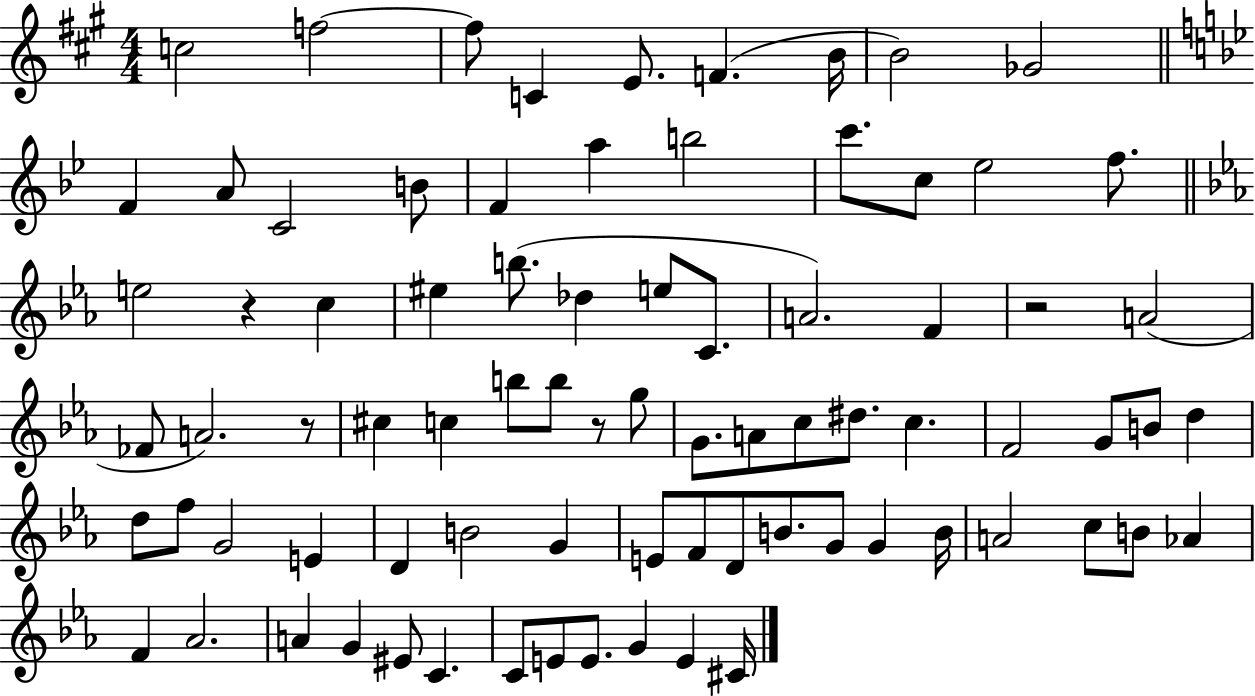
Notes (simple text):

C5/h F5/h F5/e C4/q E4/e. F4/q. B4/s B4/h Gb4/h F4/q A4/e C4/h B4/e F4/q A5/q B5/h C6/e. C5/e Eb5/h F5/e. E5/h R/q C5/q E#5/q B5/e. Db5/q E5/e C4/e. A4/h. F4/q R/h A4/h Fb4/e A4/h. R/e C#5/q C5/q B5/e B5/e R/e G5/e G4/e. A4/e C5/e D#5/e. C5/q. F4/h G4/e B4/e D5/q D5/e F5/e G4/h E4/q D4/q B4/h G4/q E4/e F4/e D4/e B4/e. G4/e G4/q B4/s A4/h C5/e B4/e Ab4/q F4/q Ab4/h. A4/q G4/q E#4/e C4/q. C4/e E4/e E4/e. G4/q E4/q C#4/s